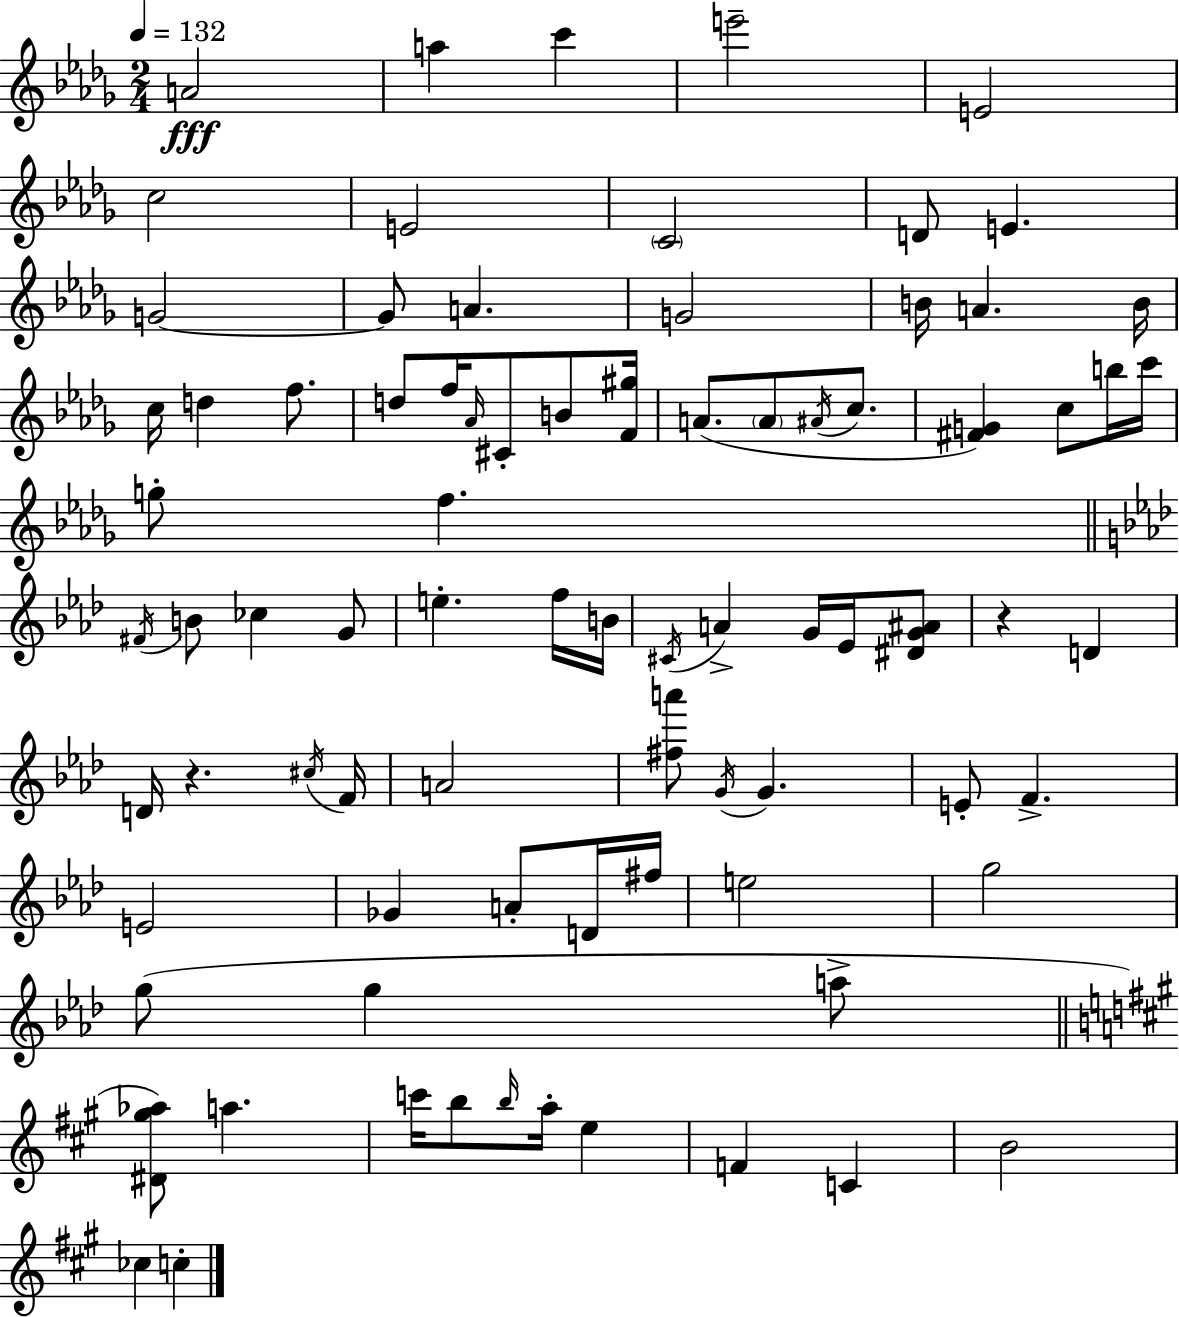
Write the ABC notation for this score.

X:1
T:
M:2/4
L:1/8
Q:1/4=132
K:Bbm
!fff!=A4 | =a2 c'2 | !tenuto!=e'4 | =E4 |
c4 | =E4 | C4 | =D =E3 |
=G4- | =G =A3 | =G4 | =B/2 =A3 =B/2 |
c/2 =d2 f3/2 | =d f/2 {A/2} .^C =B [F^g]/2 | (=A3/2 =A {/^A/2} c3/2 | [^F=G]2) c =b/2 c'/2 |
.=g f3 ||
K:Fm
{/^F/2} =B _c2 G | .=e3 f/2 =B/2 | {/^C/2} !accent!=A2 G/2 E/2 [^DG^A] | z2 =D2 |
=D/2 z3 {/^c/2} F/2 | =A4 | [^f=a'] {/G/2} G3 | .=E !accent!F3 |
=E4 | _G2 .=A =D/2 ^f/2 | =e4 | g4 |
(g g2 !accent!=a ||
K:A
[^Dg_a]) =a3 | =c'/2 b {b/2} .a/2 e2 | =F2 =C2 | B4 |
_c2 .=c2 |]